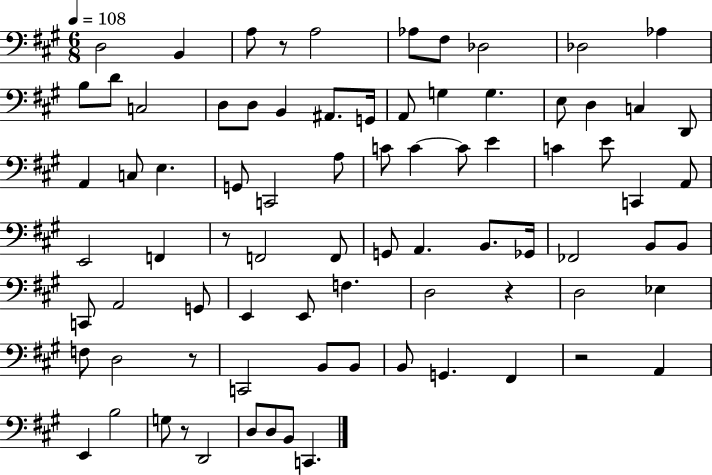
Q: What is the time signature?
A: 6/8